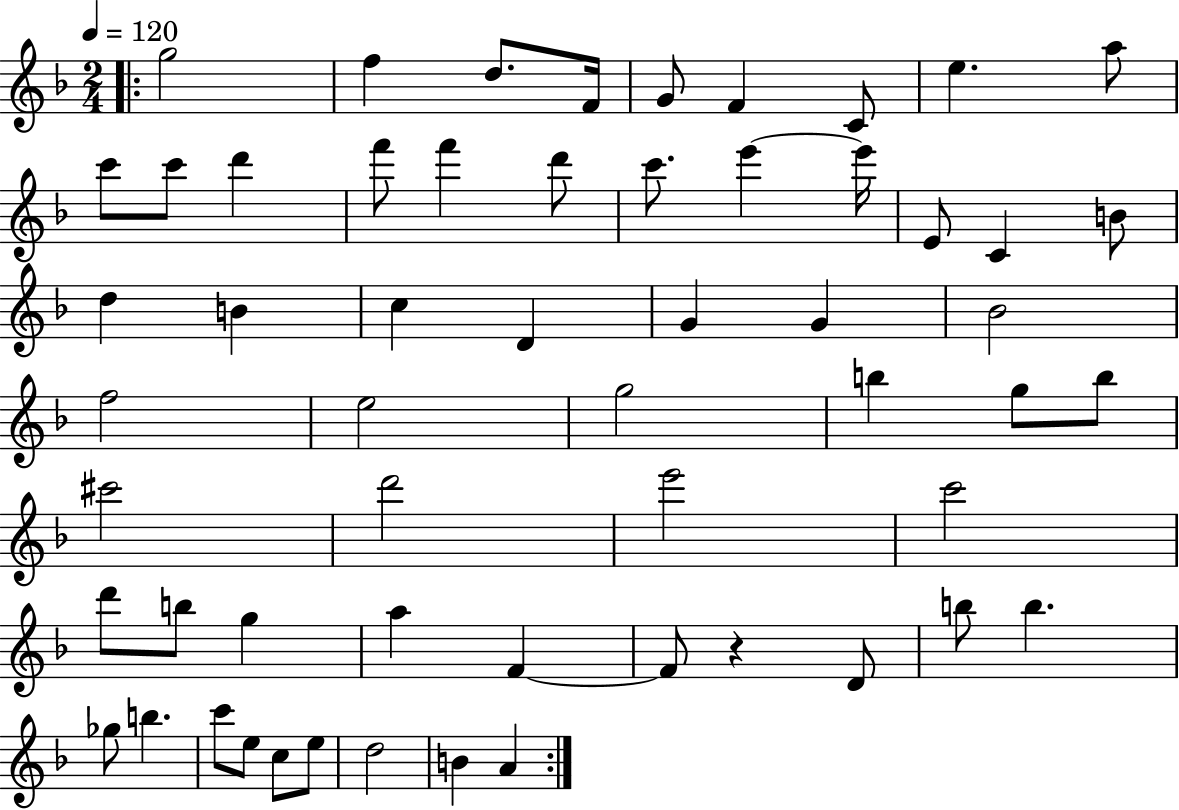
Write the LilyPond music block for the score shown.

{
  \clef treble
  \numericTimeSignature
  \time 2/4
  \key f \major
  \tempo 4 = 120
  \repeat volta 2 { \bar ".|:" g''2 | f''4 d''8. f'16 | g'8 f'4 c'8 | e''4. a''8 | \break c'''8 c'''8 d'''4 | f'''8 f'''4 d'''8 | c'''8. e'''4~ e'''16 | e'8 c'4 b'8 | \break d''4 b'4 | c''4 d'4 | g'4 g'4 | bes'2 | \break f''2 | e''2 | g''2 | b''4 g''8 b''8 | \break cis'''2 | d'''2 | e'''2 | c'''2 | \break d'''8 b''8 g''4 | a''4 f'4~ | f'8 r4 d'8 | b''8 b''4. | \break ges''8 b''4. | c'''8 e''8 c''8 e''8 | d''2 | b'4 a'4 | \break }
}